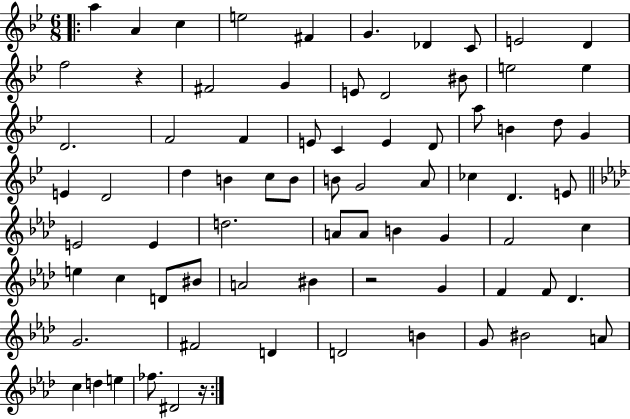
{
  \clef treble
  \numericTimeSignature
  \time 6/8
  \key bes \major
  \repeat volta 2 { \bar ".|:" a''4 a'4 c''4 | e''2 fis'4 | g'4. des'4 c'8 | e'2 d'4 | \break f''2 r4 | fis'2 g'4 | e'8 d'2 bis'8 | e''2 e''4 | \break d'2. | f'2 f'4 | e'8 c'4 e'4 d'8 | a''8 b'4 d''8 g'4 | \break e'4 d'2 | d''4 b'4 c''8 b'8 | b'8 g'2 a'8 | ces''4 d'4. e'8 | \break \bar "||" \break \key f \minor e'2 e'4 | d''2. | a'8 a'8 b'4 g'4 | f'2 c''4 | \break e''4 c''4 d'8 bis'8 | a'2 bis'4 | r2 g'4 | f'4 f'8 des'4. | \break g'2. | fis'2 d'4 | d'2 b'4 | g'8 bis'2 a'8 | \break c''4 d''4 e''4 | fes''8. dis'2 r16 | }
}